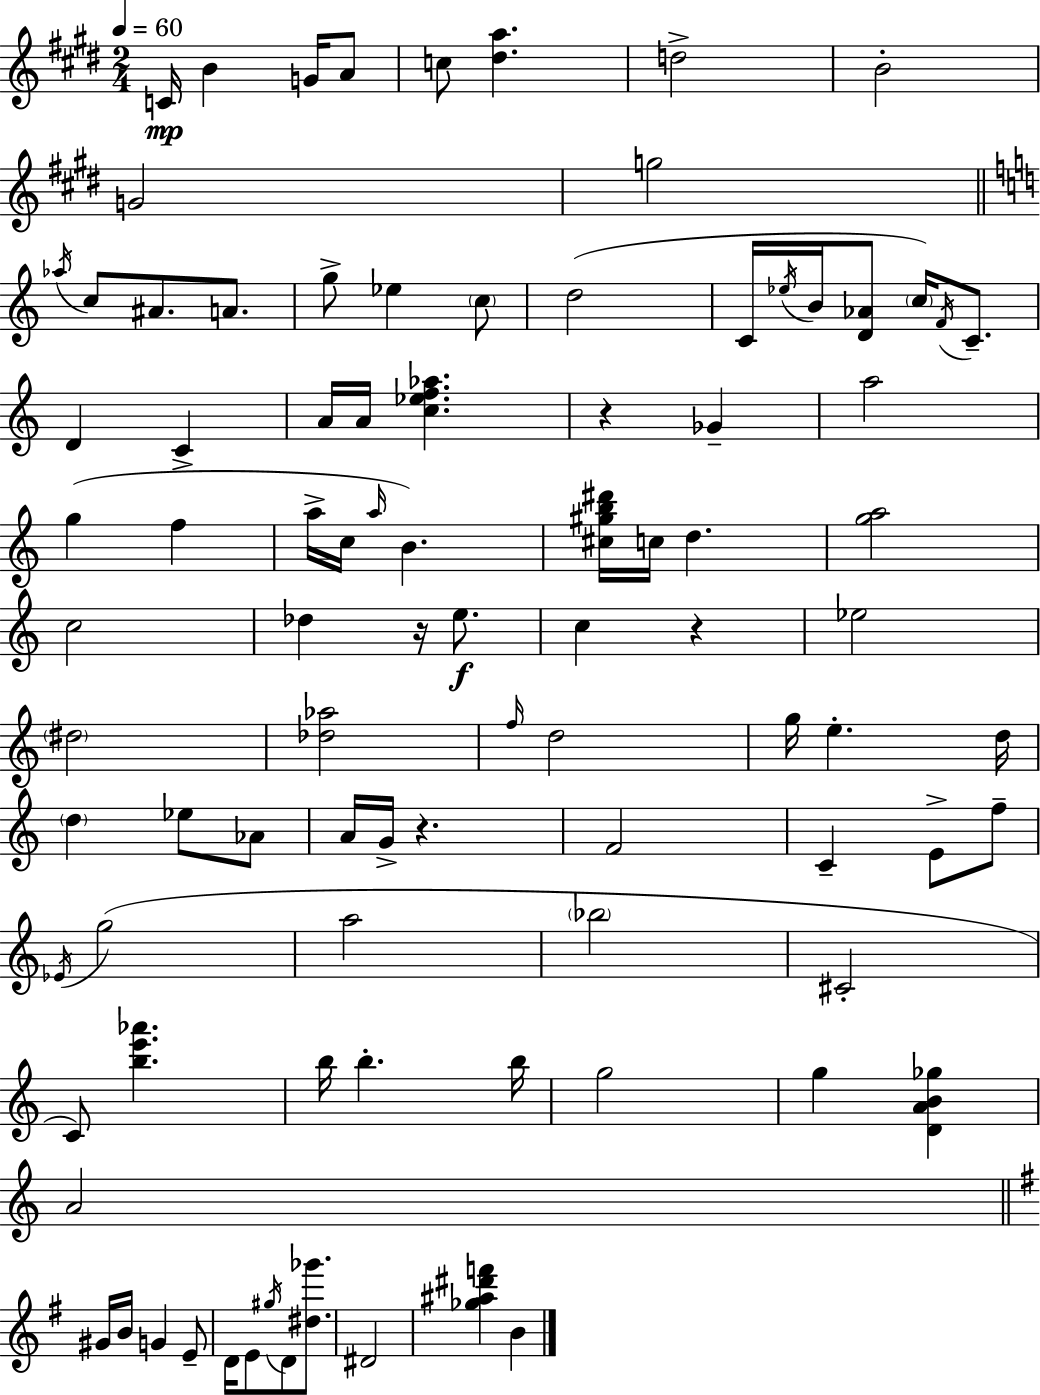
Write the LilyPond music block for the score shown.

{
  \clef treble
  \numericTimeSignature
  \time 2/4
  \key e \major
  \tempo 4 = 60
  c'16\mp b'4 g'16 a'8 | c''8 <dis'' a''>4. | d''2-> | b'2-. | \break g'2 | g''2 | \bar "||" \break \key c \major \acciaccatura { aes''16 } c''8 ais'8. a'8. | g''8-> ees''4 \parenthesize c''8 | d''2( | c'16 \acciaccatura { ees''16 } b'16 <d' aes'>8 \parenthesize c''16) \acciaccatura { f'16 } c'8.-- | \break d'4 c'4-> | a'16 a'16 <c'' ees'' f'' aes''>4. | r4 ges'4-- | a''2 | \break g''4( f''4 | a''16-> c''16 \grace { a''16 }) b'4. | <cis'' gis'' b'' dis'''>16 c''16 d''4. | <g'' a''>2 | \break c''2 | des''4 r16 e''8.\f | c''4 r4 | ees''2 | \break \parenthesize dis''2 | <des'' aes''>2 | \grace { f''16 } d''2 | g''16 e''4.-. d''16 | \break \parenthesize d''4 ees''8 aes'8 | a'16 g'16-> r4. | f'2 | c'4-- e'8-> f''8-- | \break \acciaccatura { ees'16 }( g''2 | a''2 | \parenthesize bes''2 | cis'2-. | \break c'8) <b'' e''' aes'''>4. | b''16 b''4.-. b''16 | g''2 | g''4 <d' a' b' ges''>4 | \break a'2 | \bar "||" \break \key g \major gis'16 b'16 g'4 e'8-- | d'16 e'8 \acciaccatura { gis''16 } d'8 <dis'' ges'''>8. | dis'2 | <ges'' ais'' dis''' f'''>4 b'4 | \break \bar "|."
}